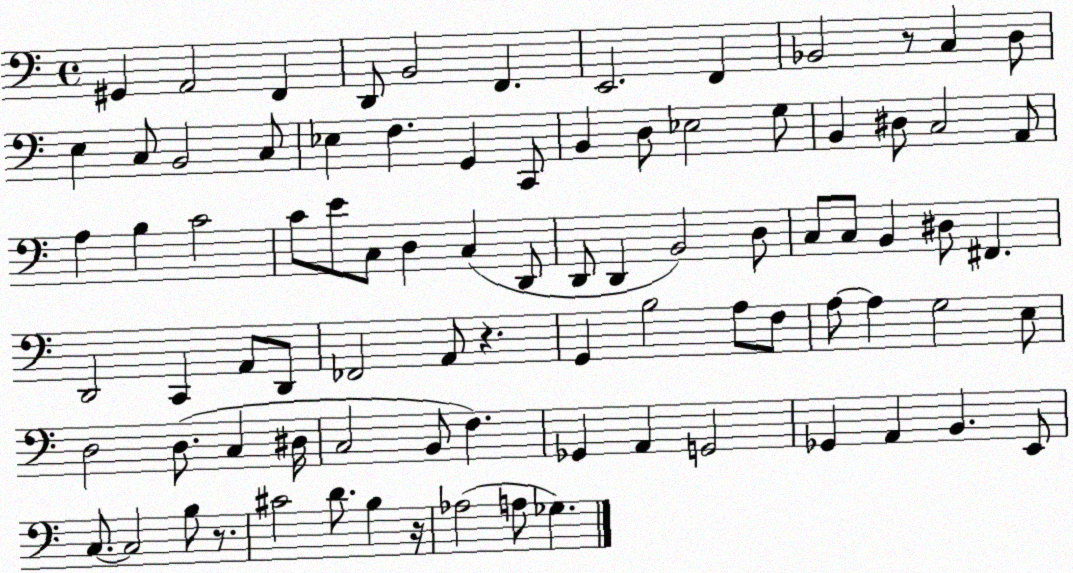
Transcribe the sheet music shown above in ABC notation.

X:1
T:
M:C
L:1/8
K:C clef=bass
^G,,2 A,,4 F,,2 | D,, B,,4 F,,3 | E,,6 F,,2 | _B,,4 z C,2 D, |
E,2 C, B,,4 C, | _E,2 F,3 G,,2 C,, | B,,2 D, _E,4 G, | B,,2 ^D, C,4 A,, |
A,2 B,2 C4 | C E C, D,2 (C,2 D,, | D,, D,,2 B,,4) D, | C, C, B,,2 ^D, ^F,,3 |
D,,4 C,,2 A,, D,, | _F,,4 A,, z3 | G,,2 B,4 A, F, | A,- A,2 G,4 E, |
D,4 (D,3/2 C,2 ^D,/2 | C,4 B,, F,3) | _G,,2 A,,2 =G,,4 | _G,,2 A,,2 B,,3 E,, |
C,3/2- C,4 B, z3/2 | ^C4 D3/2 B,2 z/2 | (_A,4 =A, _G,3) |]